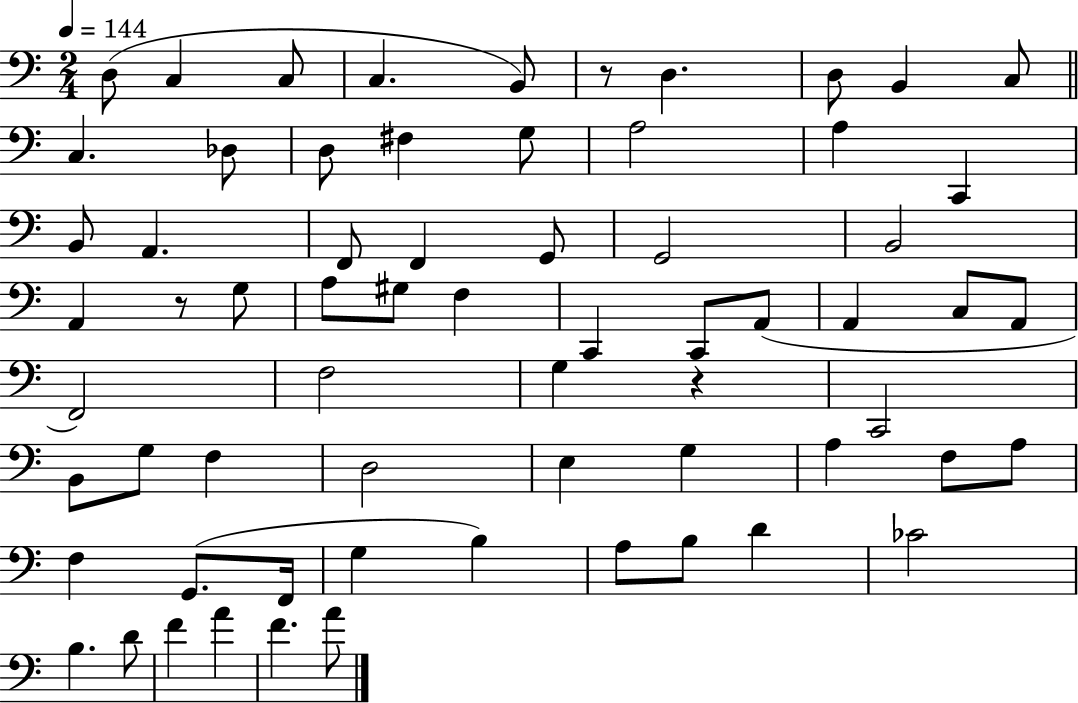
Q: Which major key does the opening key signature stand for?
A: C major